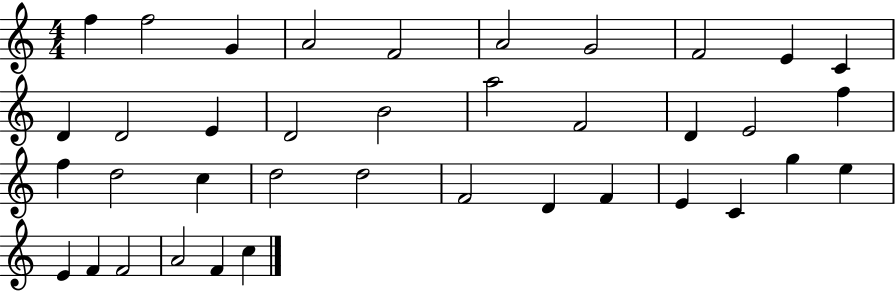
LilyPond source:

{
  \clef treble
  \numericTimeSignature
  \time 4/4
  \key c \major
  f''4 f''2 g'4 | a'2 f'2 | a'2 g'2 | f'2 e'4 c'4 | \break d'4 d'2 e'4 | d'2 b'2 | a''2 f'2 | d'4 e'2 f''4 | \break f''4 d''2 c''4 | d''2 d''2 | f'2 d'4 f'4 | e'4 c'4 g''4 e''4 | \break e'4 f'4 f'2 | a'2 f'4 c''4 | \bar "|."
}